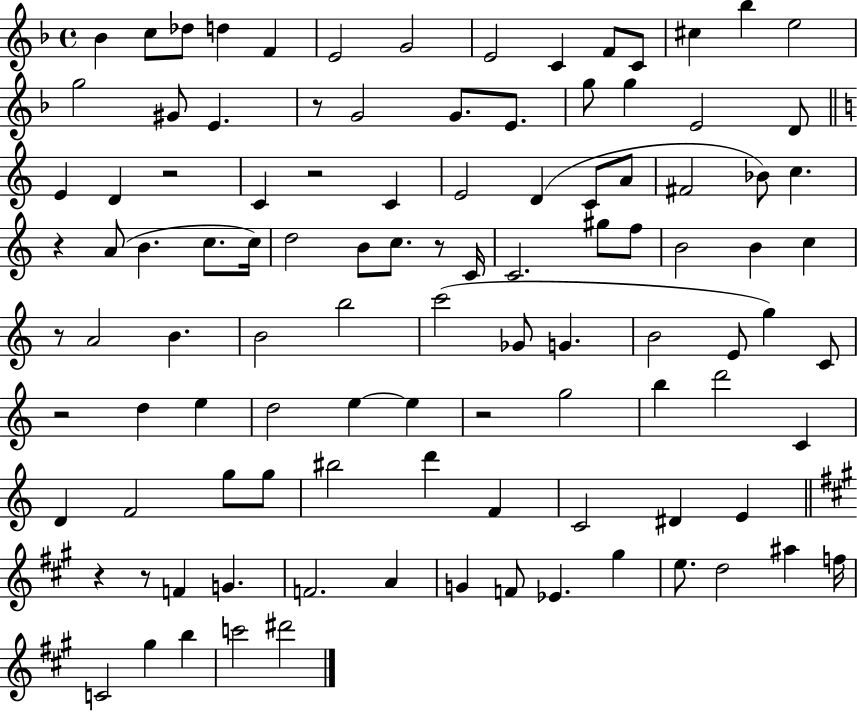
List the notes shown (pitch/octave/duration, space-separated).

Bb4/q C5/e Db5/e D5/q F4/q E4/h G4/h E4/h C4/q F4/e C4/e C#5/q Bb5/q E5/h G5/h G#4/e E4/q. R/e G4/h G4/e. E4/e. G5/e G5/q E4/h D4/e E4/q D4/q R/h C4/q R/h C4/q E4/h D4/q C4/e A4/e F#4/h Bb4/e C5/q. R/q A4/e B4/q. C5/e. C5/s D5/h B4/e C5/e. R/e C4/s C4/h. G#5/e F5/e B4/h B4/q C5/q R/e A4/h B4/q. B4/h B5/h C6/h Gb4/e G4/q. B4/h E4/e G5/q C4/e R/h D5/q E5/q D5/h E5/q E5/q R/h G5/h B5/q D6/h C4/q D4/q F4/h G5/e G5/e B#5/h D6/q F4/q C4/h D#4/q E4/q R/q R/e F4/q G4/q. F4/h. A4/q G4/q F4/e Eb4/q. G#5/q E5/e. D5/h A#5/q F5/s C4/h G#5/q B5/q C6/h D#6/h